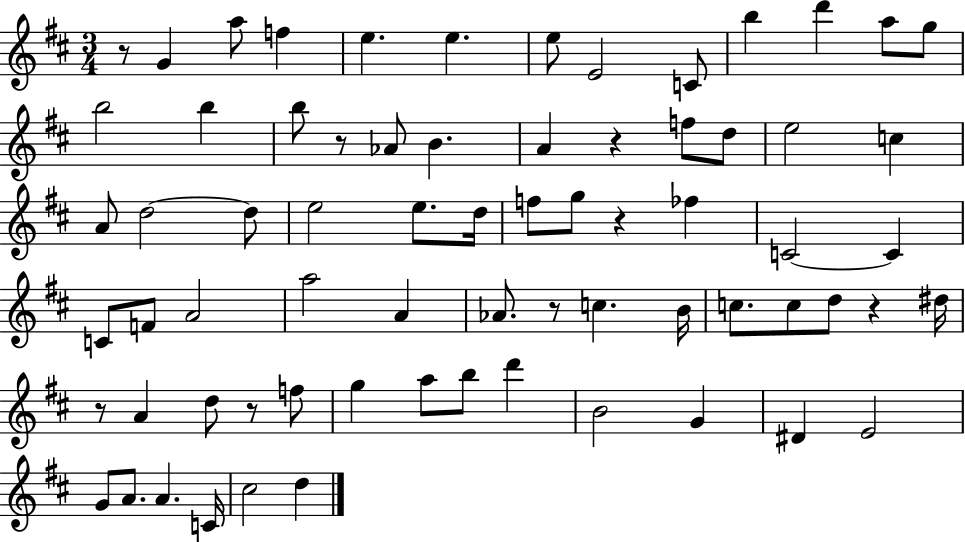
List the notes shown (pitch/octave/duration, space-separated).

R/e G4/q A5/e F5/q E5/q. E5/q. E5/e E4/h C4/e B5/q D6/q A5/e G5/e B5/h B5/q B5/e R/e Ab4/e B4/q. A4/q R/q F5/e D5/e E5/h C5/q A4/e D5/h D5/e E5/h E5/e. D5/s F5/e G5/e R/q Fb5/q C4/h C4/q C4/e F4/e A4/h A5/h A4/q Ab4/e. R/e C5/q. B4/s C5/e. C5/e D5/e R/q D#5/s R/e A4/q D5/e R/e F5/e G5/q A5/e B5/e D6/q B4/h G4/q D#4/q E4/h G4/e A4/e. A4/q. C4/s C#5/h D5/q